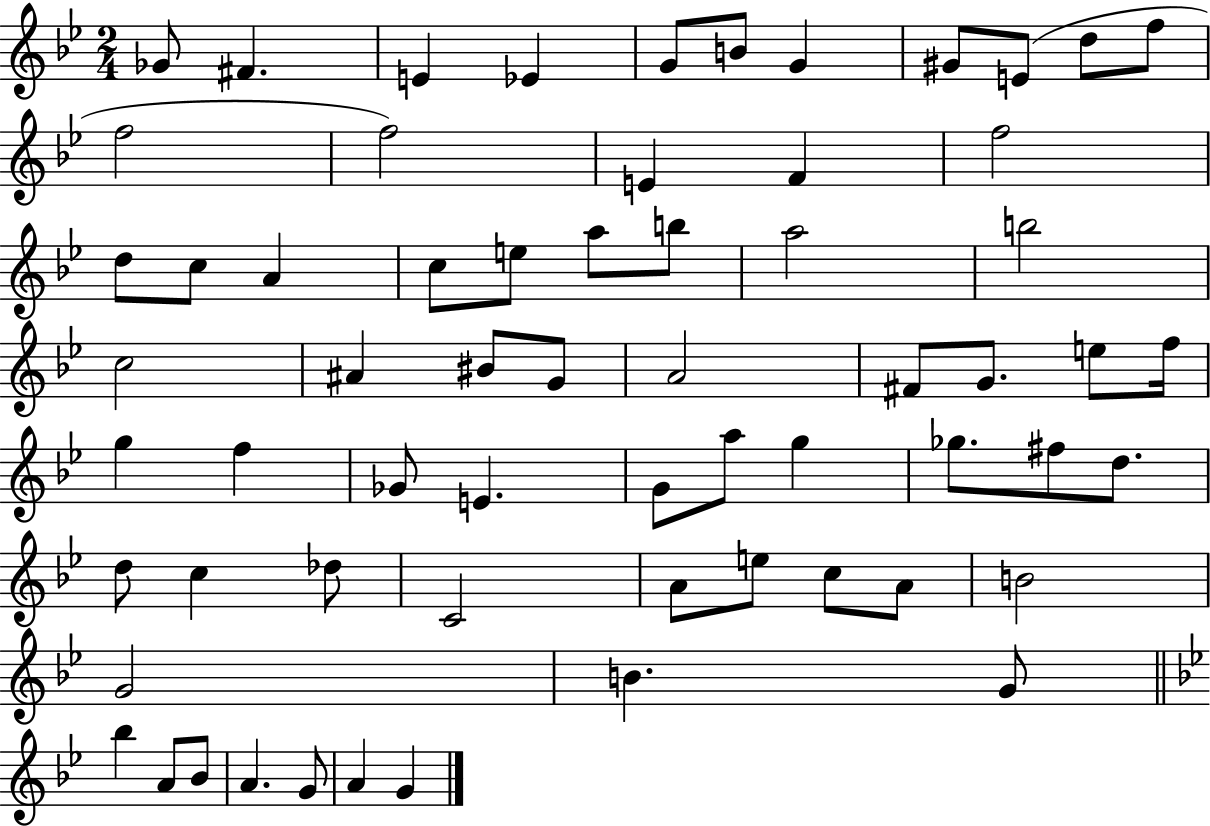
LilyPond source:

{
  \clef treble
  \numericTimeSignature
  \time 2/4
  \key bes \major
  ges'8 fis'4. | e'4 ees'4 | g'8 b'8 g'4 | gis'8 e'8( d''8 f''8 | \break f''2 | f''2) | e'4 f'4 | f''2 | \break d''8 c''8 a'4 | c''8 e''8 a''8 b''8 | a''2 | b''2 | \break c''2 | ais'4 bis'8 g'8 | a'2 | fis'8 g'8. e''8 f''16 | \break g''4 f''4 | ges'8 e'4. | g'8 a''8 g''4 | ges''8. fis''8 d''8. | \break d''8 c''4 des''8 | c'2 | a'8 e''8 c''8 a'8 | b'2 | \break g'2 | b'4. g'8 | \bar "||" \break \key bes \major bes''4 a'8 bes'8 | a'4. g'8 | a'4 g'4 | \bar "|."
}